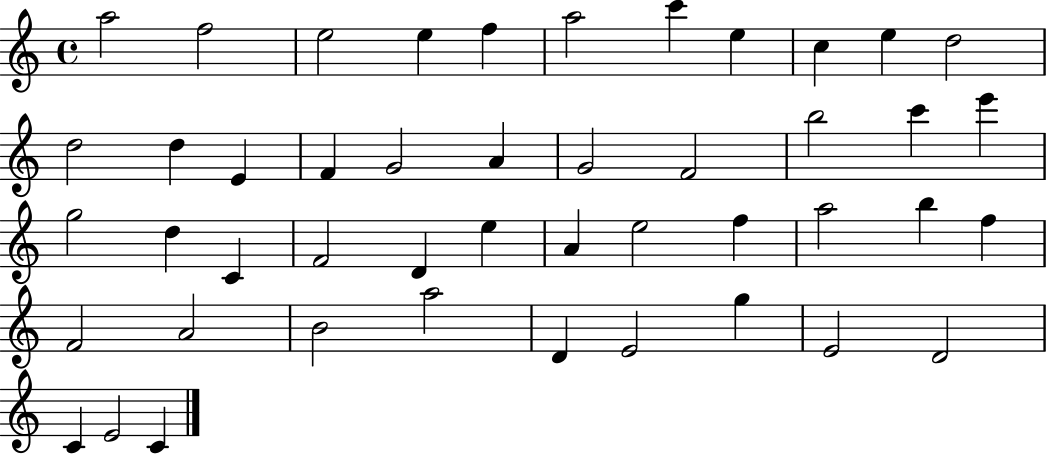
{
  \clef treble
  \time 4/4
  \defaultTimeSignature
  \key c \major
  a''2 f''2 | e''2 e''4 f''4 | a''2 c'''4 e''4 | c''4 e''4 d''2 | \break d''2 d''4 e'4 | f'4 g'2 a'4 | g'2 f'2 | b''2 c'''4 e'''4 | \break g''2 d''4 c'4 | f'2 d'4 e''4 | a'4 e''2 f''4 | a''2 b''4 f''4 | \break f'2 a'2 | b'2 a''2 | d'4 e'2 g''4 | e'2 d'2 | \break c'4 e'2 c'4 | \bar "|."
}